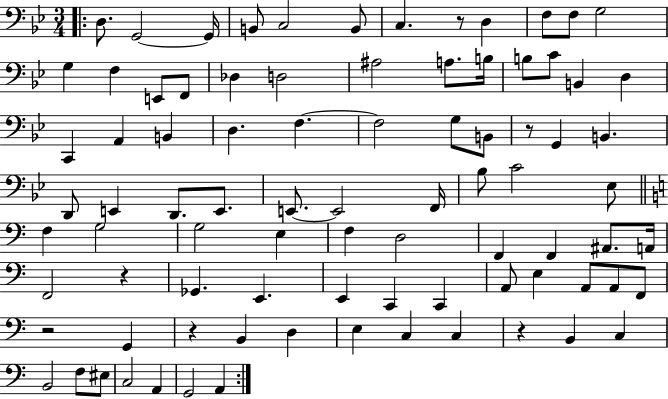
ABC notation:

X:1
T:
M:3/4
L:1/8
K:Bb clef=bass
|: D,3/2 G,,4- G,,/2 | =B,, C,4 =B,, | C,3 z D,2 | F, F, G,4 |
G,2 F,2 =E,, F,, | _D,2 =D,4 | ^A,4 =A,3/2 =B,/2 | =B, C =B,,2 D,2 |
C,,2 A,,2 =B,,2 | D,3 F,3- | F,4 G, =B,, | z G,,2 =B,,3 |
D,, =E,,2 D,,3/2 =E,,3/2 | =E,,3/2- =E,,4 F,,/2 | B, C4 E, ||
K:C clef=bass
F,2 G,4 | G,4 E,2 | F,2 D,4 | F,,2 F,,2 ^A,,3/2 =A,,/2 |
F,,4 z2 | _G,,3 E,,3 | E,,2 C,,2 C,,2 | A,, E,2 A,, A,, F,, |
z4 G,,2 | z2 B,,2 D,2 | E,2 C,2 C,2 | z2 B,,2 C,2 |
B,,4 F, ^E, | C,4 A,,2 | G,,4 A,,2 :|